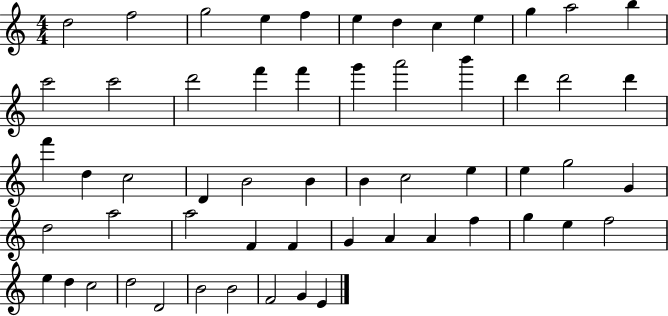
{
  \clef treble
  \numericTimeSignature
  \time 4/4
  \key c \major
  d''2 f''2 | g''2 e''4 f''4 | e''4 d''4 c''4 e''4 | g''4 a''2 b''4 | \break c'''2 c'''2 | d'''2 f'''4 f'''4 | g'''4 a'''2 b'''4 | d'''4 d'''2 d'''4 | \break f'''4 d''4 c''2 | d'4 b'2 b'4 | b'4 c''2 e''4 | e''4 g''2 g'4 | \break d''2 a''2 | a''2 f'4 f'4 | g'4 a'4 a'4 f''4 | g''4 e''4 f''2 | \break e''4 d''4 c''2 | d''2 d'2 | b'2 b'2 | f'2 g'4 e'4 | \break \bar "|."
}